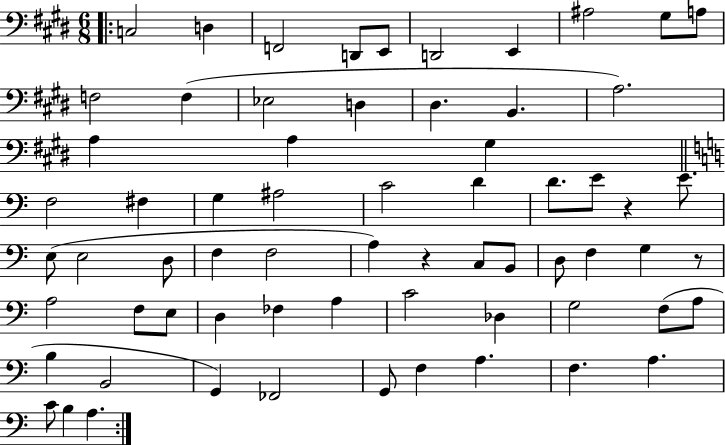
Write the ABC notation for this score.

X:1
T:
M:6/8
L:1/8
K:E clef=bass
|: =C,4 =D,2 | =F,,4 =D,, E,, | =D,,4 E,,2 | ^A,4 G, =A, |
=F,4 (=F,2 | _E,4 =D,2 | D,3 B,,3 | A,6) |
A,2 A,2 G,2 ||
K:Am clef=bass
F,4 ^F,2 | G,2 ^A,4 | C4 D2 | D3/2 E z2 E3/2 |
(E, E,4 D, | F,2 F,4 | A,2) z2 C, B,, | D, F,2 G,2 z |
A,4 F, E, | D,2 _F,2 A,2 | C4 _D,2 | G,4 (F, A, |
B,2 B,,4 | G,,2) _F,,4 | G,, F,2 A,3 | F,3 A,3 |
C B,2 A,3 :|